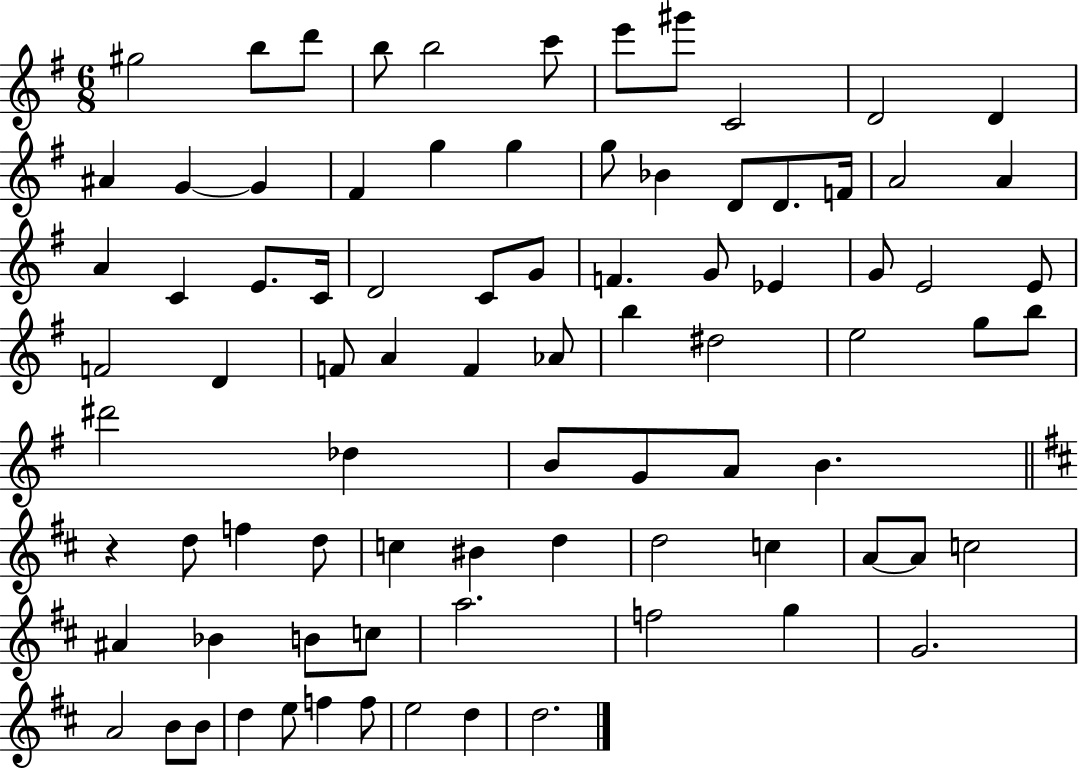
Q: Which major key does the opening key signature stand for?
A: G major